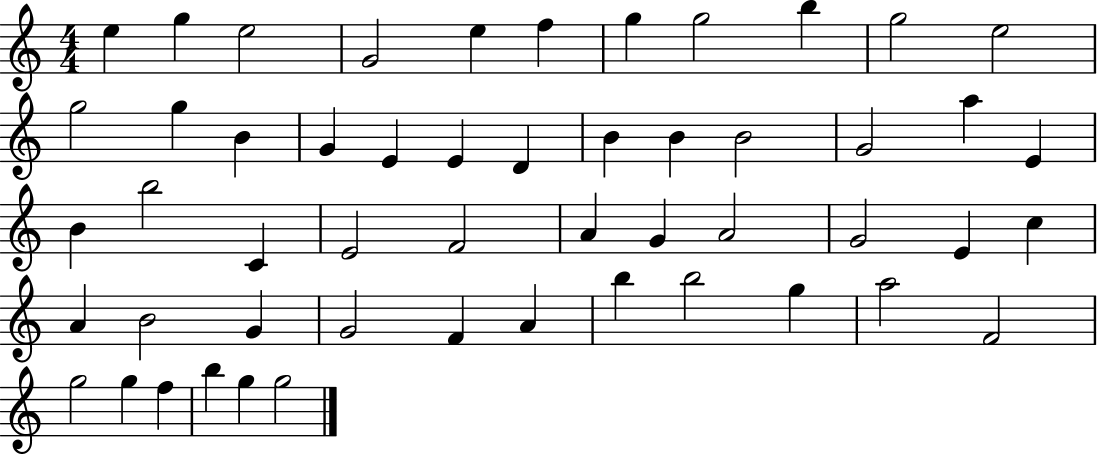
X:1
T:
M:4/4
L:1/8
K:C
e2 g2 e4 | G4 e2 f2 | g2 g4 b2 | g4 e4 |
g4 g2 B2 | G2 E2 E2 D2 | B2 B2 B4 | G4 a2 E2 |
B2 b4 C2 | E4 F4 | A2 G2 A4 | G4 E2 c2 |
A2 B4 G2 | G4 F2 A2 | b2 b4 g2 | a4 F4 |
g4 g2 f2 | b2 g2 g4 |]